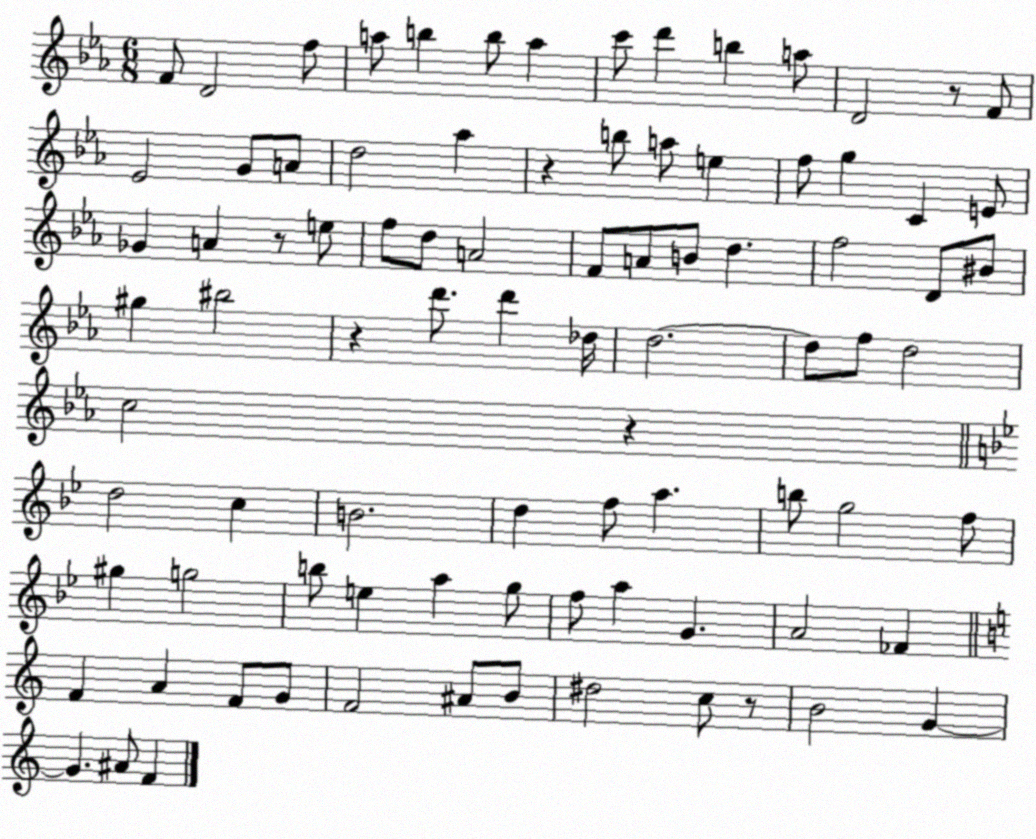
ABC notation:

X:1
T:
M:6/8
L:1/8
K:Eb
F D4 f | =a =b2 =b =a2 | c' d'2 =b2 =a | D4 z F |
E4 G =A | d4 a2 | z2 =b =a =e2 | f g2 C2 =E |
_G2 =A2 z =e | f d =A4 | F =A =B d3 | f4 D ^B |
^g2 ^b4 | z2 d'3/2 d'2 _d/2 | d6- | d f d4 |
c4 z2 ||
K:Gm
d4 c2 | =B6 | d2 f a3 | =b g4 f |
^g2 =g4 | =b =e2 a2 g | f a2 G3 | A4 _F2 ||
K:Am
F2 A2 F G | F4 ^A B | ^d4 c z | B4 G2- |
G3 ^A F2 |]